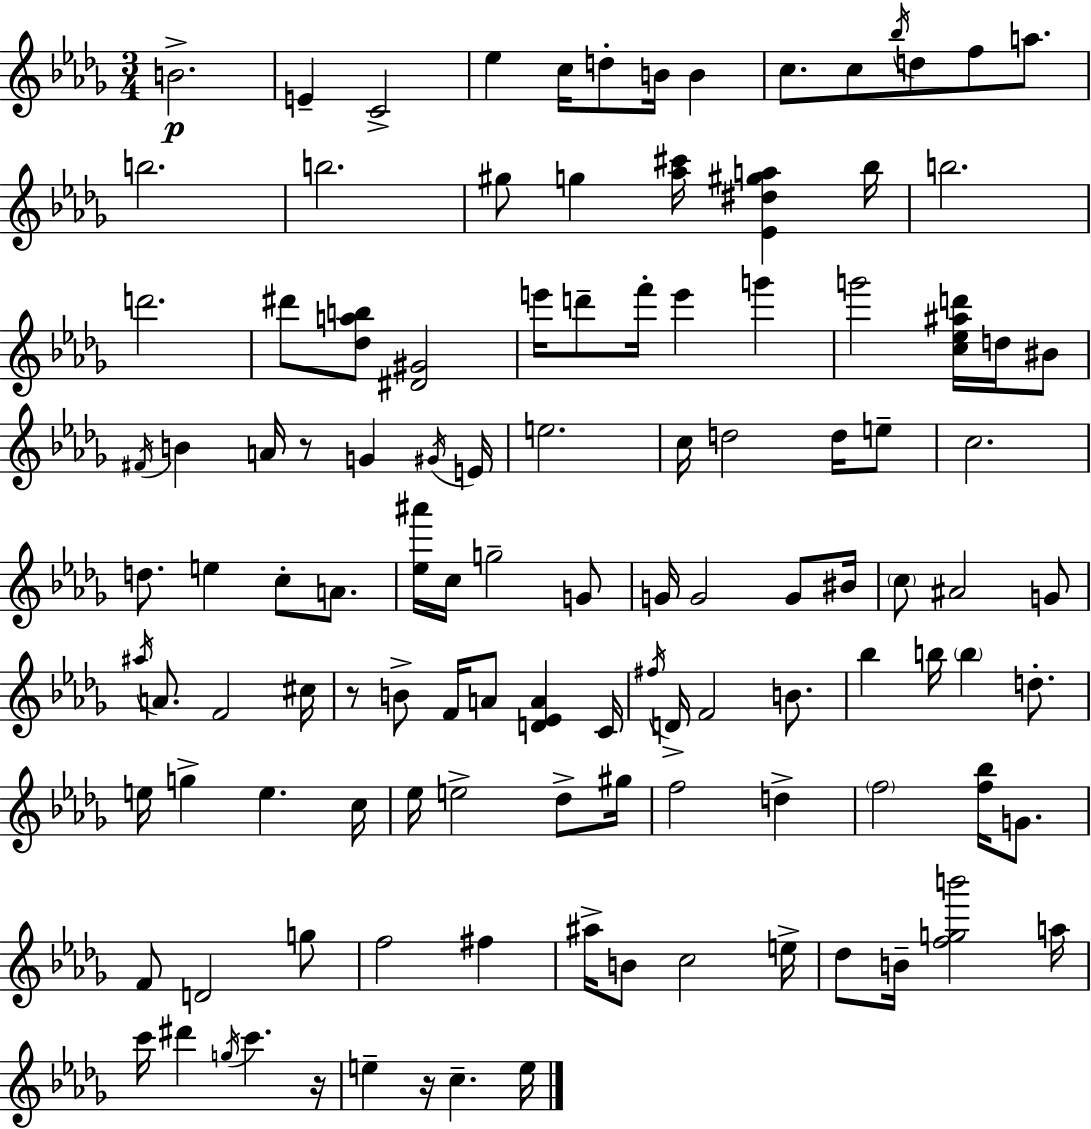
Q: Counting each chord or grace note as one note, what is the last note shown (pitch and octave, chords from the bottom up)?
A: E5